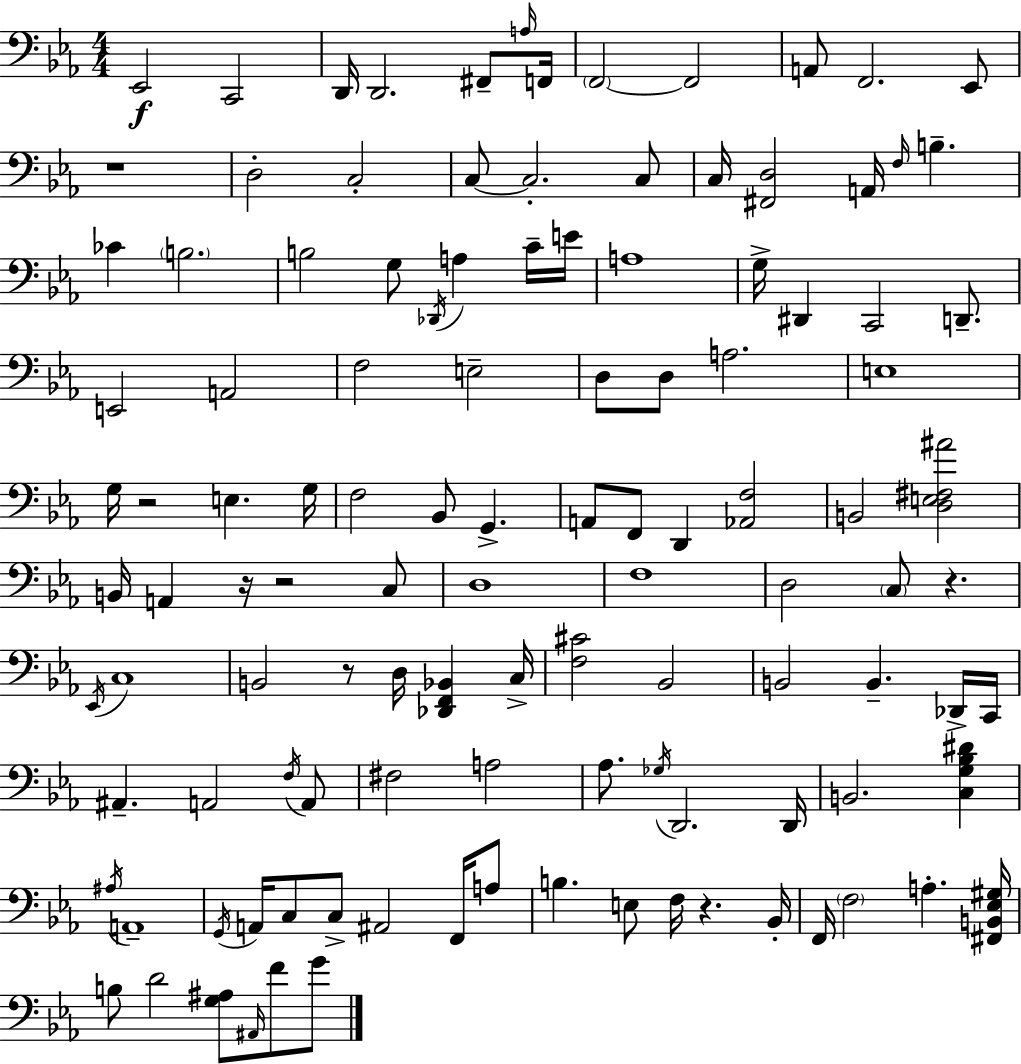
{
  \clef bass
  \numericTimeSignature
  \time 4/4
  \key ees \major
  ees,2\f c,2 | d,16 d,2. fis,8-- \grace { a16 } f,16 | \parenthesize f,2~ f,2 | a,8 f,2. ees,8 | \break r1 | d2-. c2-. | c8~ c2.-. c8 | c16 <fis, d>2 a,16 \grace { f16 } b4.-- | \break ces'4 \parenthesize b2. | b2 g8 \acciaccatura { des,16 } a4 c'16-- e'16 | a1 | g16-> dis,4 c,2 d,8.-- | \break e,2 a,2 | f2 e2-- | d8 d8 a2. | e1 | \break g16 r2 e4. g16 | f2 bes,8 g,4.-> | a,8 f,8 d,4 <aes, f>2 | b,2 <d e fis ais'>2 | \break b,16 a,4 r16 r2 c8 | d1 | f1 | d2 \parenthesize c8 r4. | \break \acciaccatura { ees,16 } c1 | b,2 r8 d16 <des, f, bes,>4 c16-> | <f cis'>2 bes,2 | b,2 b,4.-- des,16-> c,16 | \break ais,4.-- a,2 \acciaccatura { f16 } a,8 | fis2 a2 | aes8. \acciaccatura { ges16 } d,2. d,16 | b,2. <c g bes dis'>4 | \break \acciaccatura { ais16 } a,1-- | \acciaccatura { g,16 } a,16 c8 c8-> ais,2 f,16 a8 | b4. e8 f16 r4. bes,16-. | f,16 \parenthesize f2 a4.-. <fis, b, ees gis>16 | \break b8 d'2 <g ais>8 \grace { ais,16 } f'8 g'8 | \bar "|."
}